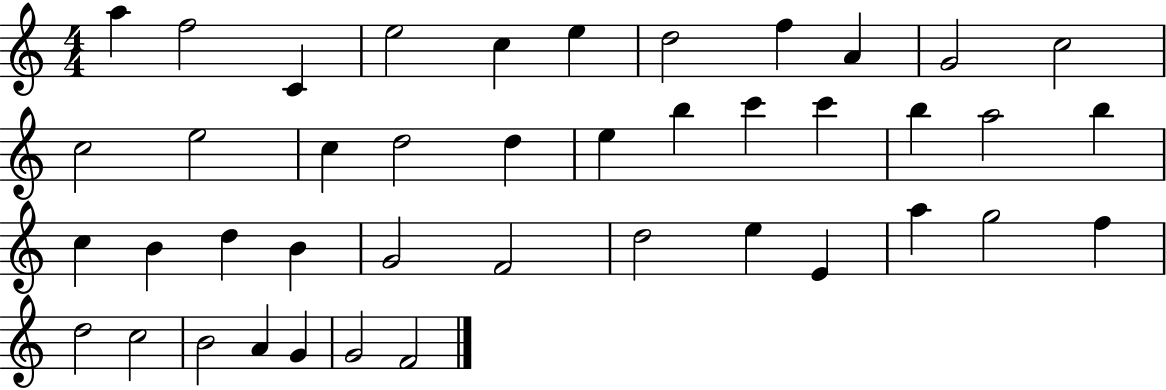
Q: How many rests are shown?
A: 0